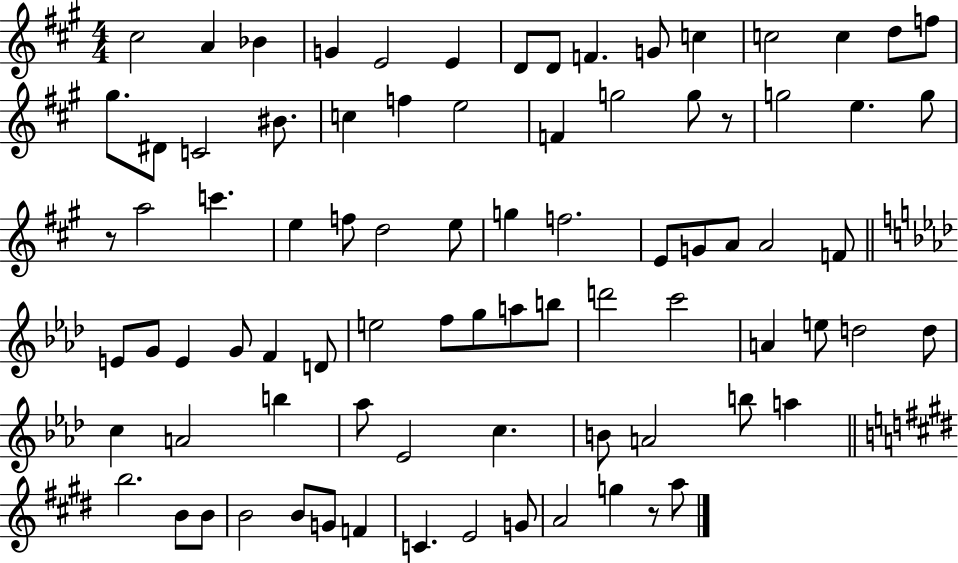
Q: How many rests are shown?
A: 3